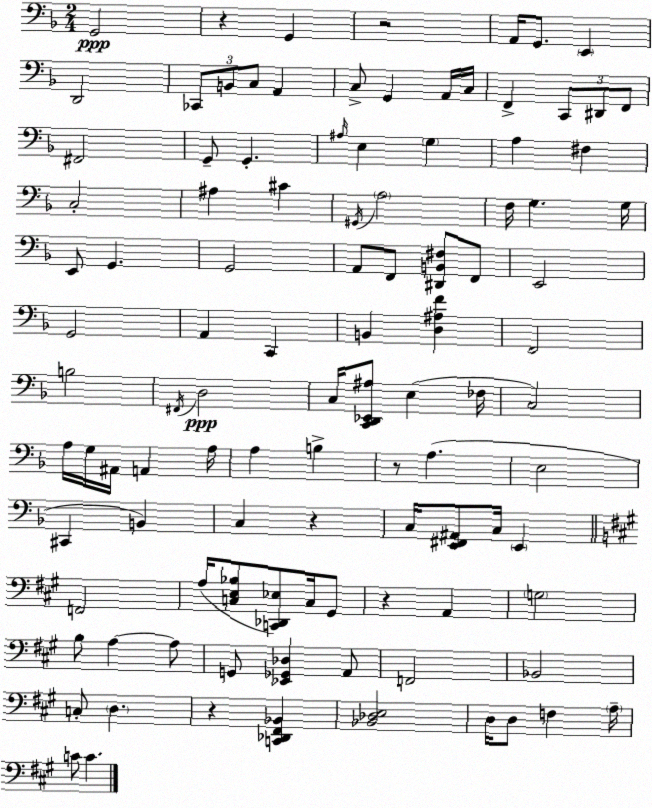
X:1
T:
M:2/4
L:1/8
K:F clef=bass
!ppp!G,,4 | z2 G,,2 | z4 | A,,/2 G,,3/2 E,,2 |
D,,4 | (3_C,, =B,, =C, A,,2 | !accent!C, G,,2 A,,/2 C,/2 | !accent!F,,2 (3C,, ^D,, F,, |
^F,,4 | !tenuto!G,, .G,,3 | {^A,/2} E,2 G,2 | A,2 ^F,2 |
.C,4 | ^A,2 ^C2 | {/^G,,/2} A,4 | F,/2 G,3 G,/2 |
E,, G,,3 | G,,4 | A,, F,, [^D,,=B,,^F,] =F,, | E,,4 |
G,,4 | A,,2 C,,2 | =B,,2 [D,^A,F]2 | F,,4 |
=B,4 | {/^F,,/2} !ppp!D,4 | C,/2 [C,,D,,_E,,^A,] (=E,2 _F,/2 | C,4) |
A,/2 G,/2 ^A,,/2 =A,,2 =A,/2 | A,2 !accent!=B,2 | z (A,3 | E,4 |
^C,,2 =B,,2) | C,2 z2 | C,/2 [E,,^F,,^A,,] C,/2 E,,2 ||
K:A clef=bass
=F,,4 | (A,/2 [=C,E,_B,] [=C,,_D,,_E,]) =C,/2 G,, | z2 A,,2 | =G,4 |
B, A,2- A, | =G,, [_E,,_G,,_D,]2 A,, | =F,,4 | _B,,4 |
.=C, D,3 | z2 [=C,,_D,,F,,_B,,]2 | [_B,,_D,E,]4 | D,/2 D, =F,2 !tenuto!A,/2 |
=C =C3 |]